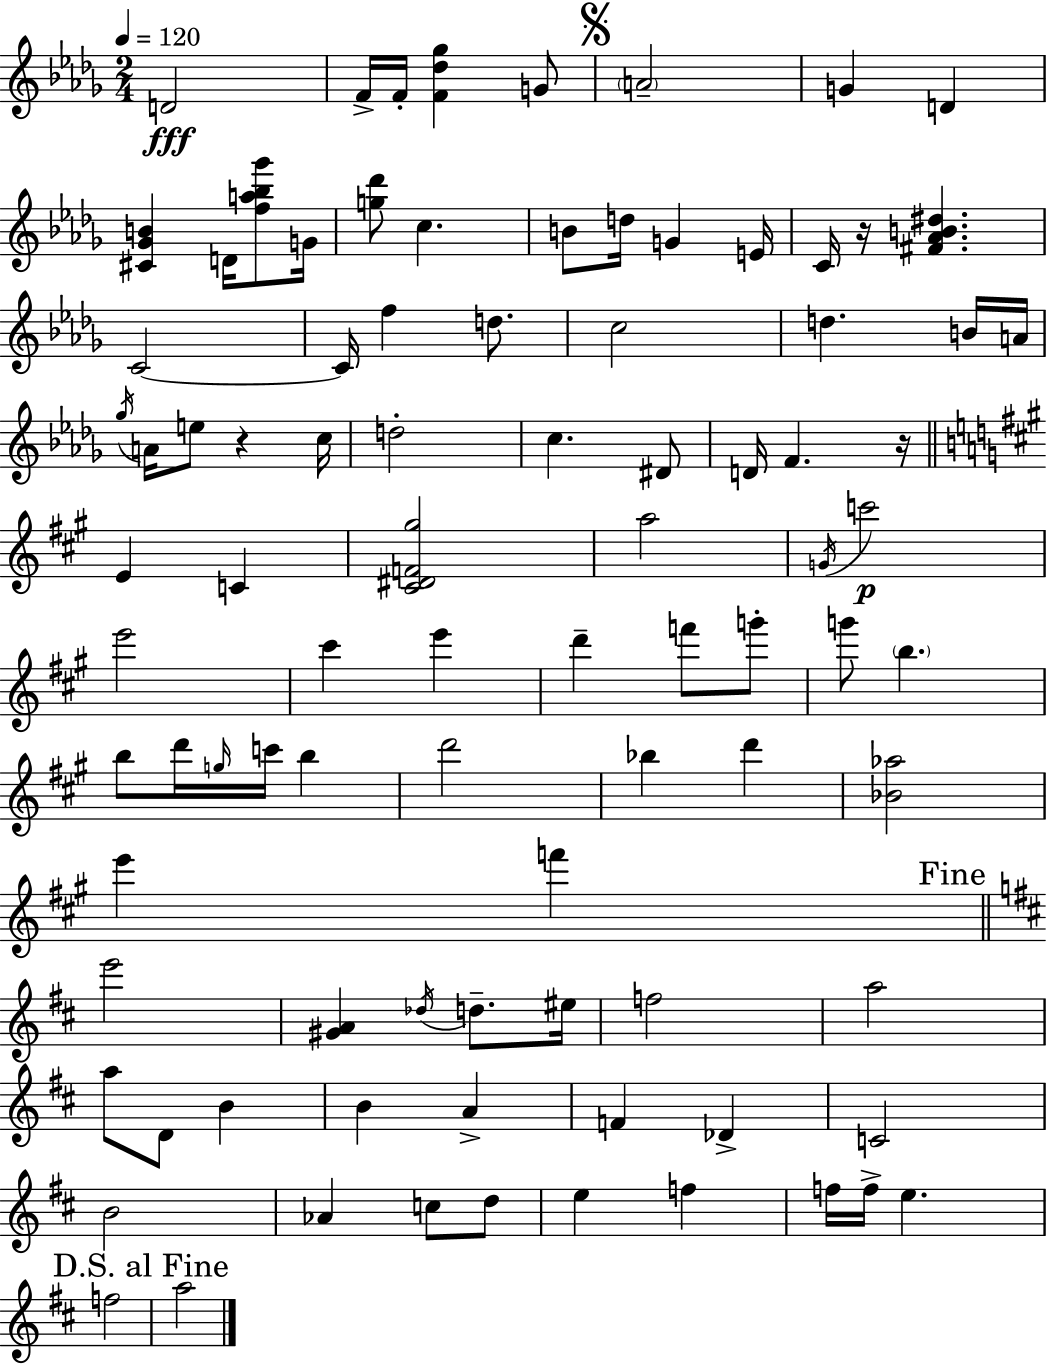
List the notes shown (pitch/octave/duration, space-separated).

D4/h F4/s F4/s [F4,Db5,Gb5]/q G4/e A4/h G4/q D4/q [C#4,Gb4,B4]/q D4/s [F5,A5,Bb5,Gb6]/e G4/s [G5,Db6]/e C5/q. B4/e D5/s G4/q E4/s C4/s R/s [F#4,Ab4,B4,D#5]/q. C4/h C4/s F5/q D5/e. C5/h D5/q. B4/s A4/s {Gb5/s} A4/s E5/e R/q C5/s D5/h C5/q. D#4/e D4/s F4/q. R/s E4/q C4/q [C#4,D#4,F4,G#5]/h A5/h {G4/s} C6/h E6/h C#6/q E6/q D6/q F6/e G6/e G6/e B5/q. B5/e D6/s {G5/s} C6/s B5/q D6/h Bb5/q D6/q [Bb4,Ab5]/h E6/q F6/q E6/h [G#4,A4]/q {Db5/s} D5/e. E#5/s F5/h A5/h A5/e D4/e B4/q B4/q A4/q F4/q Db4/q C4/h B4/h Ab4/q C5/e D5/e E5/q F5/q F5/s F5/s E5/q. F5/h A5/h